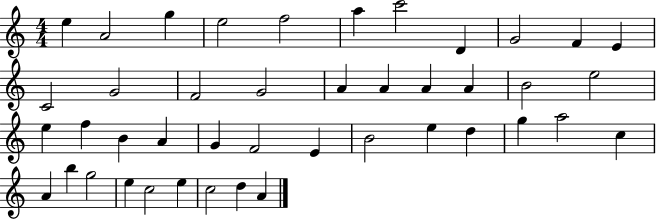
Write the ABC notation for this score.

X:1
T:
M:4/4
L:1/8
K:C
e2 A4 g2 | e4 f4 | a2 c'4 D2 | G4 F2 E2 |
C4 G4 | F4 G4 | A2 A2 A2 A2 | B4 e4 |
e2 f2 B2 A2 | G2 F4 E2 | B4 e2 d2 | g2 a4 c2 |
A2 b2 g4 | e2 c4 e2 | c4 d2 A2 |]